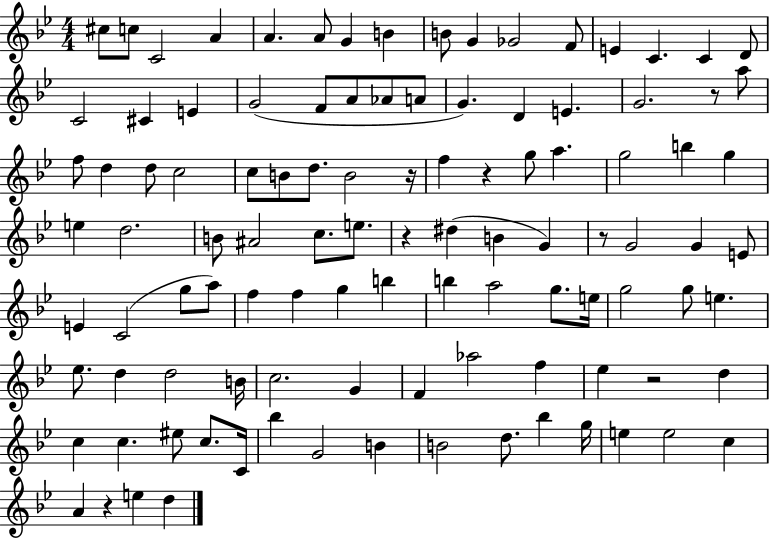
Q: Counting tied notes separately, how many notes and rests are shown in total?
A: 106